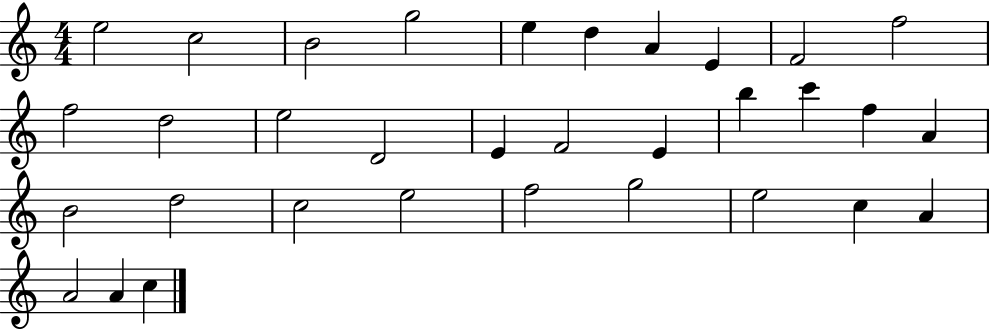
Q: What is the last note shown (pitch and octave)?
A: C5